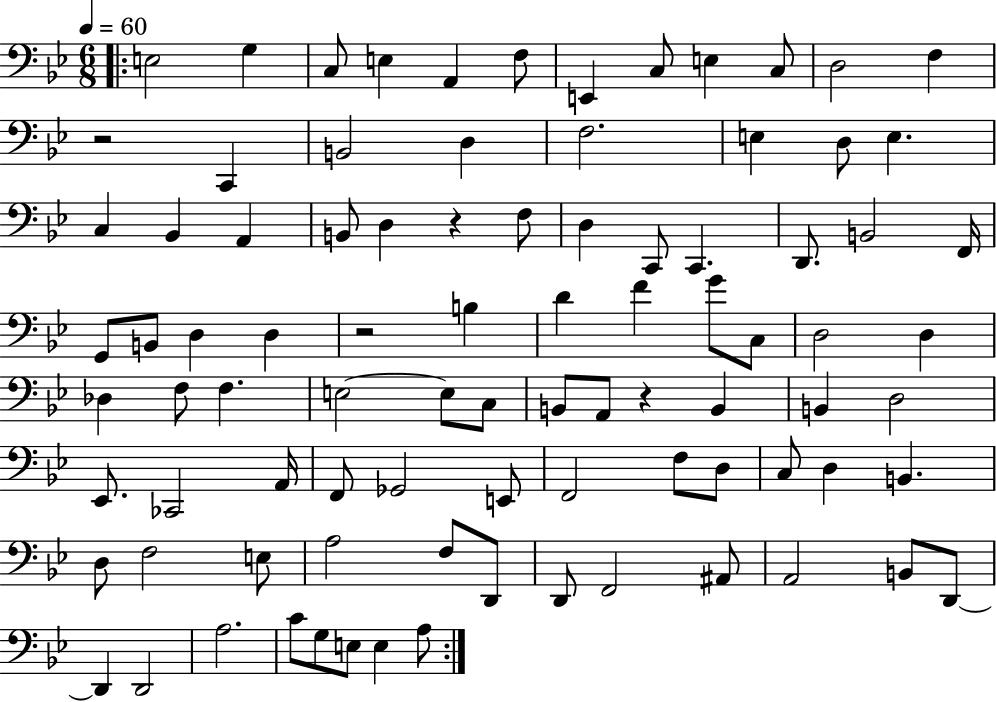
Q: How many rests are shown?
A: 4